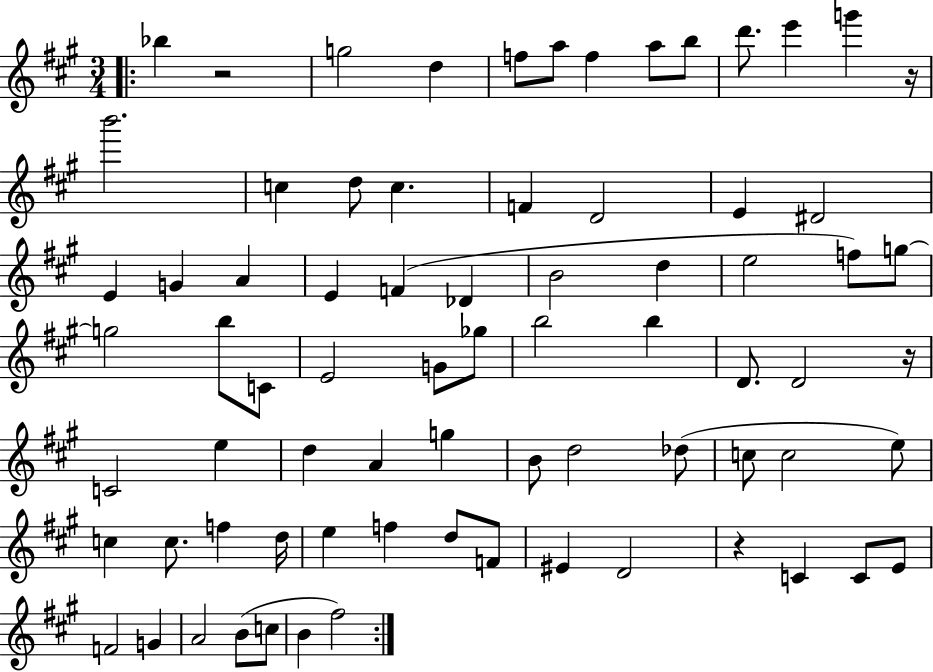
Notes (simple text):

Bb5/q R/h G5/h D5/q F5/e A5/e F5/q A5/e B5/e D6/e. E6/q G6/q R/s B6/h. C5/q D5/e C5/q. F4/q D4/h E4/q D#4/h E4/q G4/q A4/q E4/q F4/q Db4/q B4/h D5/q E5/h F5/e G5/e G5/h B5/e C4/e E4/h G4/e Gb5/e B5/h B5/q D4/e. D4/h R/s C4/h E5/q D5/q A4/q G5/q B4/e D5/h Db5/e C5/e C5/h E5/e C5/q C5/e. F5/q D5/s E5/q F5/q D5/e F4/e E#4/q D4/h R/q C4/q C4/e E4/e F4/h G4/q A4/h B4/e C5/e B4/q F#5/h